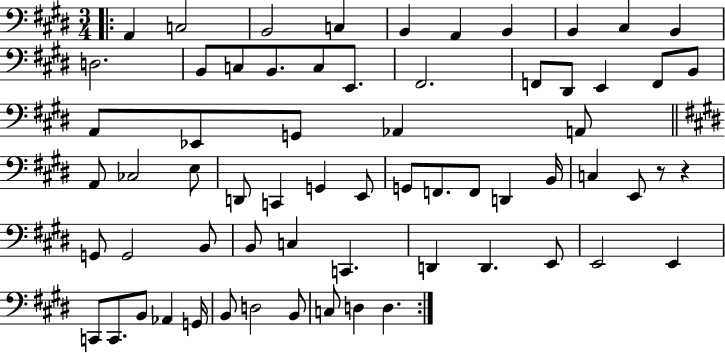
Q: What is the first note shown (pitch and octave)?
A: A2